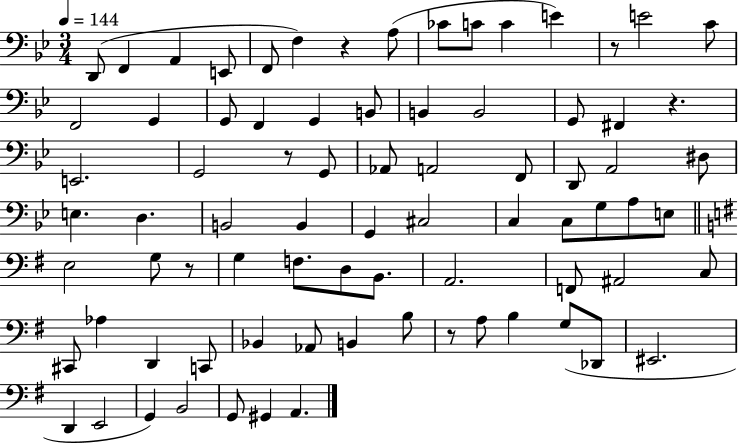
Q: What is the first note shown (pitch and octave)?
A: D2